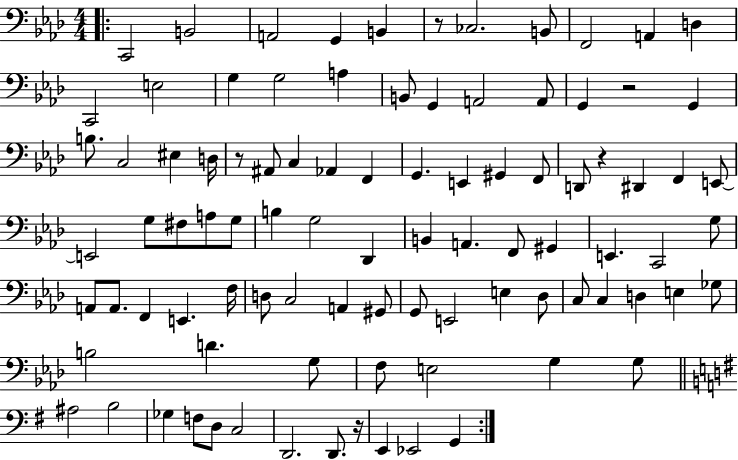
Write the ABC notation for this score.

X:1
T:
M:4/4
L:1/8
K:Ab clef=bass
|: C,,4 =B,,4 | =A,,4 G,,2 =B,,2 | z _C,6 =B,, | F,,4 =A,,2 =D,2 |
C,,4 =E,4 | G,2 G,4 =A,2 | =B,, G,,2 =A,,4 =A,, | G,,2 z4 G,,2 |
=B,3/2 C,4 ^E,2 =D,/2 | z ^A,, C,2 _A,,2 F,,2 | G,,3 =E,,2 ^G,,2 F,, | =D,, z2 ^D,,2 F,,2 =E,,- |
=E,,4 G, ^F, =A, G, | =B,2 G,4 D,,2 | =B,,2 =A,,3 F,, ^G,,2 | =E,,3 C,,4 G, |
=A,, =A,,3/2 F,,2 =E,,3 F,/2 | =D, C,4 =A,,2 ^G,, | G,, =E,,4 =E,2 D, | C, C,2 =D,2 =E,2 _G, |
=B,4 =D3 G, | F, =E,4 G,2 G, ||
K:G clef=bass
^A,4 B,4 | _G,2 =F, D, C,4 | D,,6 D,,3/2 z/2 | E,,2 _E,,4 G,,2 :|